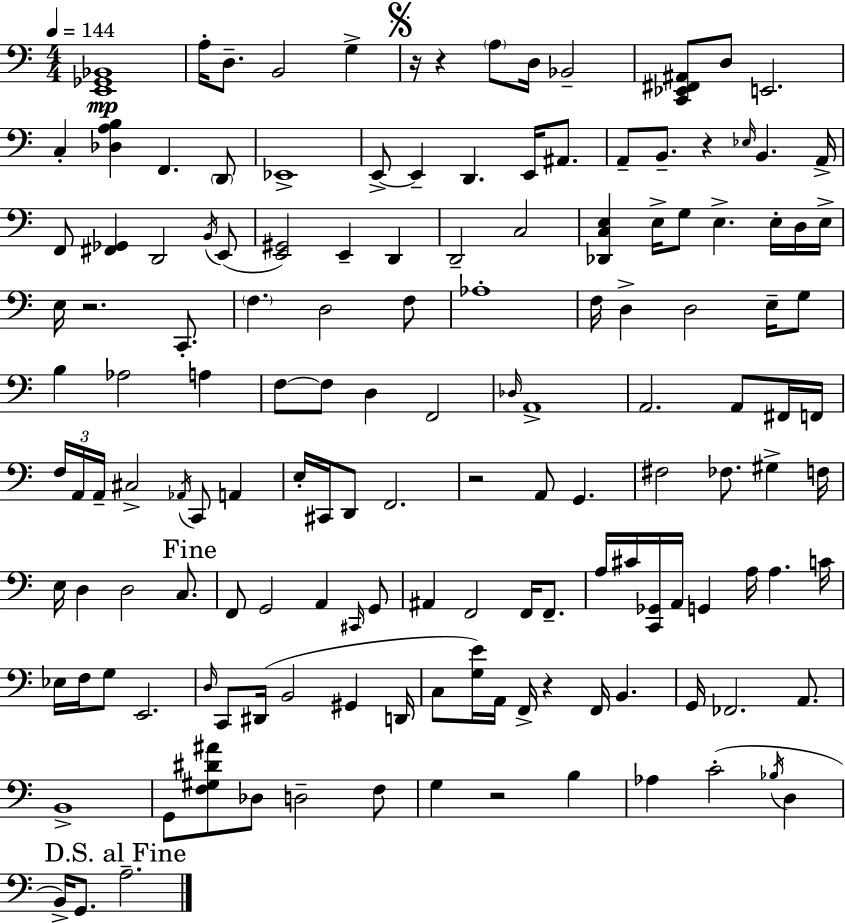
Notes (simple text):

[E2,Gb2,Bb2]/w A3/s D3/e. B2/h G3/q R/s R/q A3/e D3/s Bb2/h [C2,Eb2,F#2,A#2]/e D3/e E2/h. C3/q [Db3,A3,B3]/q F2/q. D2/e Eb2/w E2/e E2/q D2/q. E2/s A#2/e. A2/e B2/e. R/q {Eb3/s} B2/q. A2/s F2/e [F#2,Gb2]/q D2/h {B2/s} E2/e [E2,G#2]/h E2/q D2/q D2/h C3/h [Db2,C3,E3]/q E3/s G3/e E3/q. E3/s D3/s E3/s E3/s R/h. C2/e. F3/q. D3/h F3/e Ab3/w F3/s D3/q D3/h E3/s G3/e B3/q Ab3/h A3/q F3/e F3/e D3/q F2/h {Db3/s} A2/w A2/h. A2/e F#2/s F2/s 3(F3/s A2/s A2/s) C#3/h {Ab2/s} C2/e A2/q E3/s C#2/s D2/e F2/h. R/h A2/e G2/q. F#3/h Fb3/e. G#3/q F3/s E3/s D3/q D3/h C3/e. F2/e G2/h A2/q {C#2/s} G2/e A#2/q F2/h F2/s F2/e. A3/s C#4/s [C2,Gb2]/s A2/s G2/q A3/s A3/q. C4/s Eb3/s F3/s G3/e E2/h. {D3/s} C2/e D#2/s B2/h G#2/q D2/s C3/e [G3,E4]/s A2/s F2/s R/q F2/s B2/q. G2/s Fb2/h. A2/e. B2/w G2/e [F3,G#3,D#4,A#4]/e Db3/e D3/h F3/e G3/q R/h B3/q Ab3/q C4/h {Bb3/s} D3/q B2/s G2/e. A3/h.